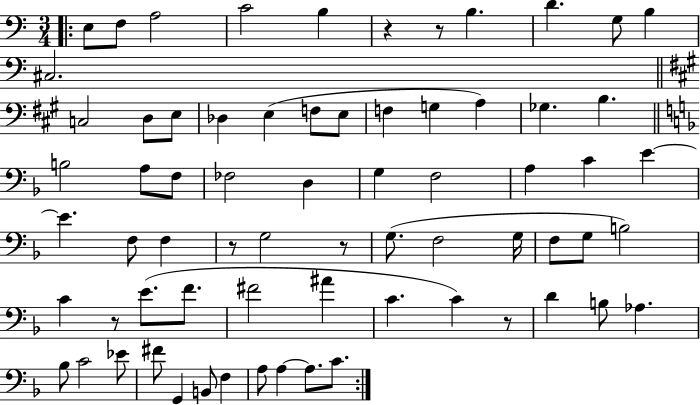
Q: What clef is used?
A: bass